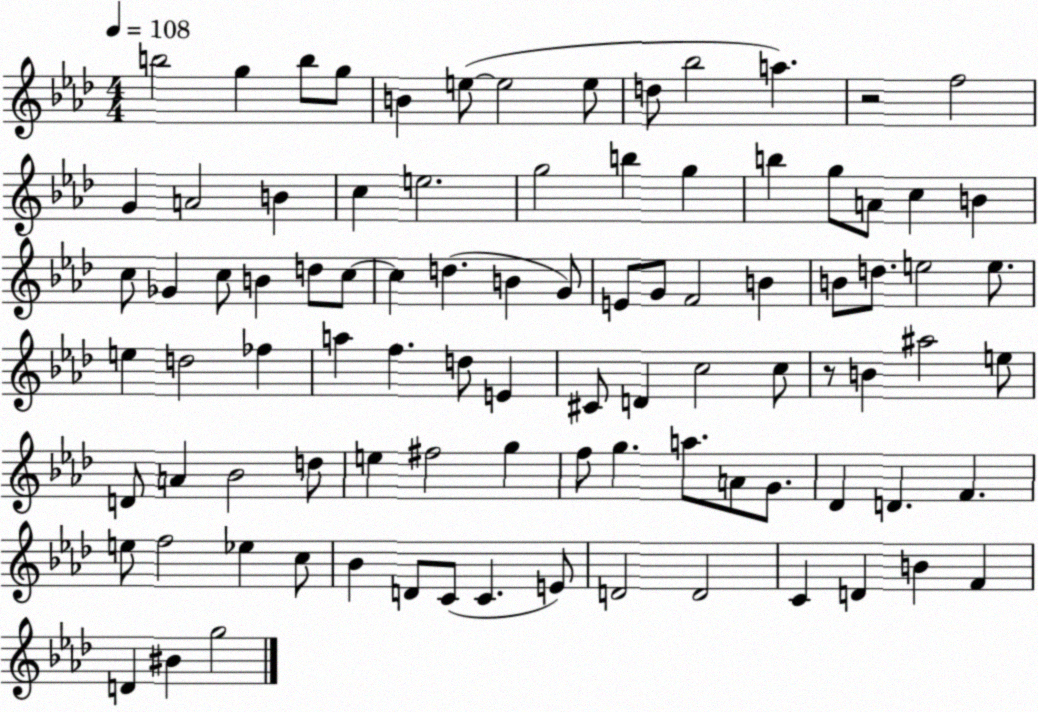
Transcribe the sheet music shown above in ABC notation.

X:1
T:
M:4/4
L:1/8
Q:1/4=108
K:Ab
=b4 g2 =b g | =B2 (=e- =e4 =e | =d b4 =a3) | z4 f4 |
G2 =A4 =B2 | c2 =e6 | g4 =b2 g2 | =b2 g =A c2 =B2 |
c _G2 c =B2 =d c- | c2 (=d3 =B2 G) | =E G F4 =B2 | =B =d3/2 =e4 =e3/2 |
=e2 =d4 _f2 | =a2 f3 =d =E2 | ^C =D2 =c4 =c | z =B2 ^a4 =e |
=D =A2 B4 =d | =e2 ^f4 g2 | f g3 =a3/2 =A G3/2 | D2 =D3 F3 |
=e f4 _e2 c | B2 =D (C C3 =E) | =D4 =D4 | C2 =D2 =B2 F2 |
=D2 ^B2 g4 |]